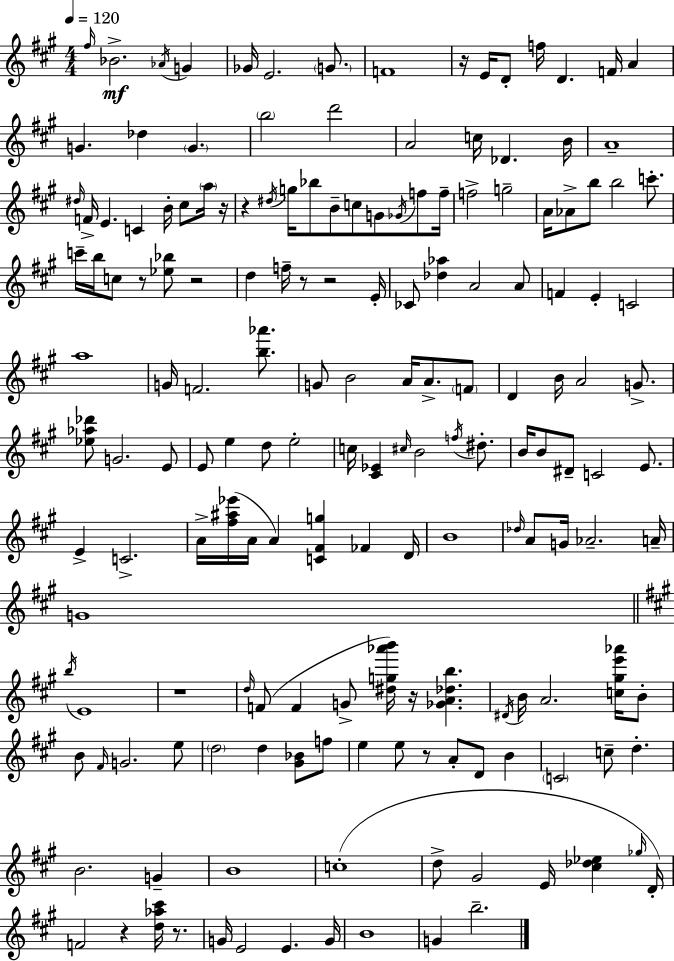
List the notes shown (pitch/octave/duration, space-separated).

{F#5/s} Bb4/h. {Ab4/s} G4/q Gb4/s E4/h. G4/e. F4/w R/s E4/s D4/e F5/s D4/q. F4/s A4/q G4/q. Db5/q G4/q. B5/h D6/h A4/h C5/s Db4/q. B4/s A4/w {D#5/s} F4/s E4/q. C4/q B4/s C#5/e A5/s R/s R/q {D#5/s} G5/s Bb5/e B4/e C5/e G4/e {Gb4/s} F5/e F5/s F5/h G5/h A4/s Ab4/e B5/e B5/h C6/e. C6/s B5/s C5/e R/e [Eb5,Bb5]/e R/h D5/q F5/s R/e R/h E4/s Cb4/e [Db5,Ab5]/q A4/h A4/e F4/q E4/q C4/h A5/w G4/s F4/h. [B5,Ab6]/e. G4/e B4/h A4/s A4/e. F4/e D4/q B4/s A4/h G4/e. [Eb5,Ab5,Db6]/e G4/h. E4/e E4/e E5/q D5/e E5/h C5/s [C#4,Eb4]/q {C#5/s} B4/h {F5/s} D#5/e. B4/s B4/e D#4/e C4/h E4/e. E4/q C4/h. A4/s [F#5,A#5,Eb6]/s A4/s A4/q [C4,F#4,G5]/q Fb4/q D4/s B4/w {Db5/s} A4/e G4/s Ab4/h. A4/s G4/w {B5/s} E4/w R/w {D5/s} F4/e F4/q G4/e [D#5,G5,Ab6,B6]/s R/s [Gb4,A4,Db5,B5]/q. {D#4/s} B4/s A4/h. [C5,G#5,E6,Ab6]/s B4/e B4/e {F#4/s} G4/h. E5/e D5/h D5/q [G#4,Bb4]/e F5/e E5/q E5/e R/e A4/e D4/e B4/q C4/h C5/e D5/q. B4/h. G4/q B4/w C5/w D5/e G#4/h E4/s [C#5,Db5,Eb5]/q {Gb5/s} D4/s F4/h R/q [D5,Ab5,C#6]/s R/e. G4/s E4/h E4/q. G4/s B4/w G4/q B5/h.